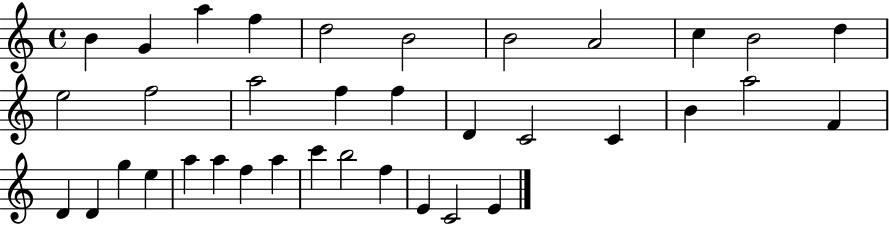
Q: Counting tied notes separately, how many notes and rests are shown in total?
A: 36